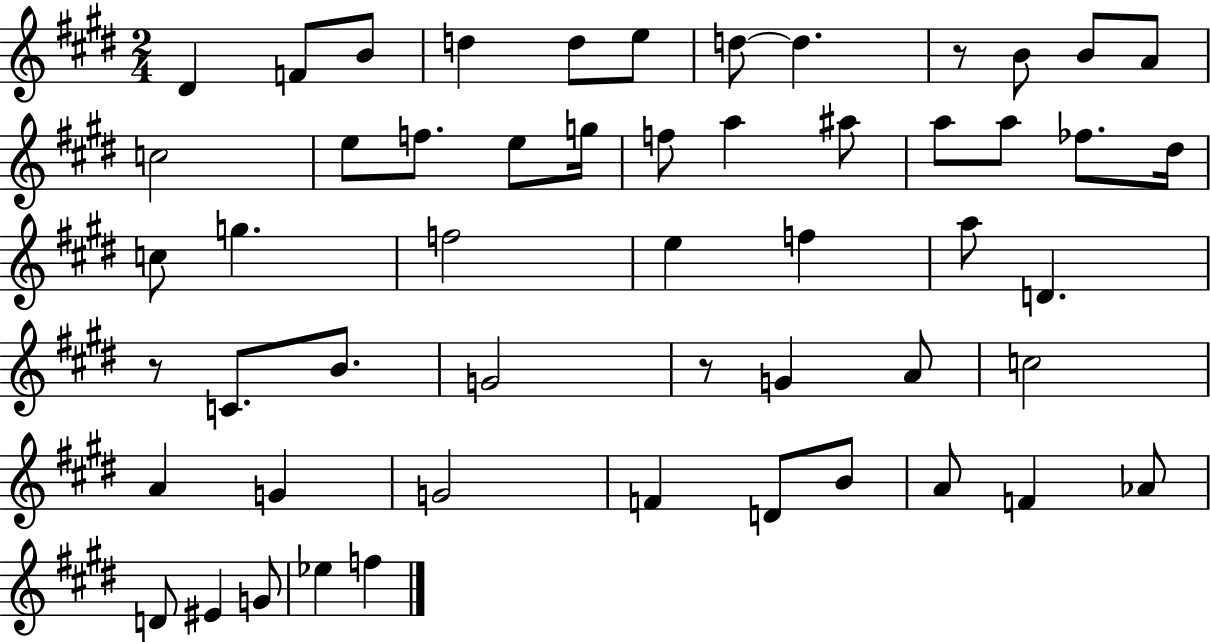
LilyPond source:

{
  \clef treble
  \numericTimeSignature
  \time 2/4
  \key e \major
  dis'4 f'8 b'8 | d''4 d''8 e''8 | d''8~ d''4. | r8 b'8 b'8 a'8 | \break c''2 | e''8 f''8. e''8 g''16 | f''8 a''4 ais''8 | a''8 a''8 fes''8. dis''16 | \break c''8 g''4. | f''2 | e''4 f''4 | a''8 d'4. | \break r8 c'8. b'8. | g'2 | r8 g'4 a'8 | c''2 | \break a'4 g'4 | g'2 | f'4 d'8 b'8 | a'8 f'4 aes'8 | \break d'8 eis'4 g'8 | ees''4 f''4 | \bar "|."
}